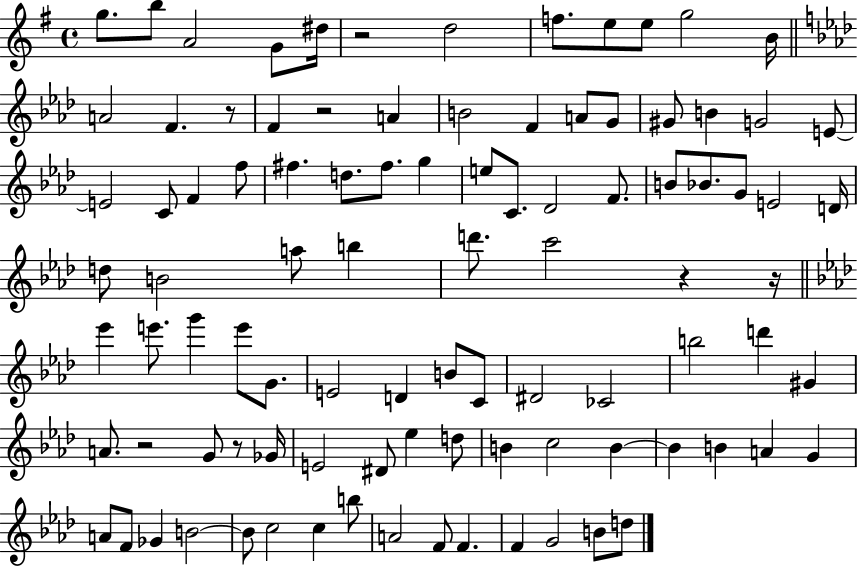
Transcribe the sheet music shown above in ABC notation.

X:1
T:
M:C
L:1/8
K:G
g3/2 b A4 G ^d/2 | z4 d4 | =f3/2 e e g4 B/2 ||
K:Ab
=A4 F3 z | F2 z4 =A2 | =B4 F2 =A G | ^G =B2 =G4 =E- |
=E4 C F2 f | ^f3 =d3/2 ^f3/2 g2 | =e C3/2 D4 F3/2 | =B _B3/2 G =E4 =D/2 |
=d =B4 =a =b2 | =d'3/2 c'4 z2 z/2 ||
K:Ab
e'2 =e'3/2 g'2 =e' G3/2 | =E4 =D2 =B C | ^D4 _C4 | =b4 =d'2 ^G2 |
=A3/2 z4 G z _G/2 | =E4 ^D _e2 =d | =B2 c4 =B2- | =B2 =B2 =A2 G2 |
=A F _G2 =B4- | =B c4 c2 =b | =A4 F F3 | F2 G4 =B =d |]